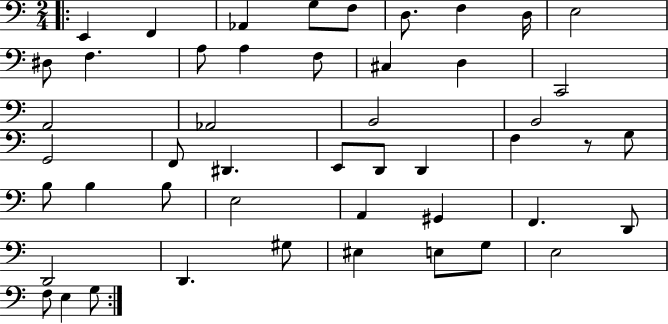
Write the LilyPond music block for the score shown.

{
  \clef bass
  \numericTimeSignature
  \time 2/4
  \key c \major
  \repeat volta 2 { \bar ".|:" e,4 f,4 | aes,4 g8 f8 | d8. f4 d16 | e2 | \break dis8 f4. | a8 a4 f8 | cis4 d4 | c,2 | \break a,2 | aes,2 | b,2 | b,2 | \break g,2 | f,8 dis,4. | e,8 d,8 d,4 | f4 r8 g8 | \break b8 b4 b8 | e2 | a,4 gis,4 | f,4. d,8 | \break d,2 | d,4. gis8 | eis4 e8 g8 | e2 | \break f8 e4 g8 | }
}